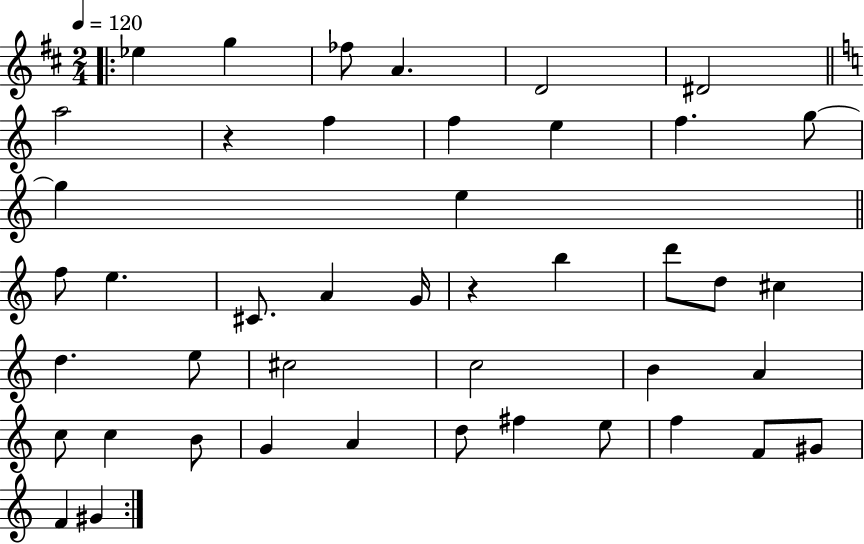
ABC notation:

X:1
T:
M:2/4
L:1/8
Q:1/4=120
K:D
|: _e2 g2 | _f A3 | D4 | ^D4 ||
K:C
a4 | z2 f2 | f2 e2 | f3 g- |
g2 e2 ||
K:C
f e3 | ^C3/2 A2 G/2 | z2 b2 | d' d ^c2 |
d3 e | ^c4 | c4 | B2 A2 |
c c2 B | G2 A2 | d ^f2 e | f2 F ^G |
F2 ^G2 :|